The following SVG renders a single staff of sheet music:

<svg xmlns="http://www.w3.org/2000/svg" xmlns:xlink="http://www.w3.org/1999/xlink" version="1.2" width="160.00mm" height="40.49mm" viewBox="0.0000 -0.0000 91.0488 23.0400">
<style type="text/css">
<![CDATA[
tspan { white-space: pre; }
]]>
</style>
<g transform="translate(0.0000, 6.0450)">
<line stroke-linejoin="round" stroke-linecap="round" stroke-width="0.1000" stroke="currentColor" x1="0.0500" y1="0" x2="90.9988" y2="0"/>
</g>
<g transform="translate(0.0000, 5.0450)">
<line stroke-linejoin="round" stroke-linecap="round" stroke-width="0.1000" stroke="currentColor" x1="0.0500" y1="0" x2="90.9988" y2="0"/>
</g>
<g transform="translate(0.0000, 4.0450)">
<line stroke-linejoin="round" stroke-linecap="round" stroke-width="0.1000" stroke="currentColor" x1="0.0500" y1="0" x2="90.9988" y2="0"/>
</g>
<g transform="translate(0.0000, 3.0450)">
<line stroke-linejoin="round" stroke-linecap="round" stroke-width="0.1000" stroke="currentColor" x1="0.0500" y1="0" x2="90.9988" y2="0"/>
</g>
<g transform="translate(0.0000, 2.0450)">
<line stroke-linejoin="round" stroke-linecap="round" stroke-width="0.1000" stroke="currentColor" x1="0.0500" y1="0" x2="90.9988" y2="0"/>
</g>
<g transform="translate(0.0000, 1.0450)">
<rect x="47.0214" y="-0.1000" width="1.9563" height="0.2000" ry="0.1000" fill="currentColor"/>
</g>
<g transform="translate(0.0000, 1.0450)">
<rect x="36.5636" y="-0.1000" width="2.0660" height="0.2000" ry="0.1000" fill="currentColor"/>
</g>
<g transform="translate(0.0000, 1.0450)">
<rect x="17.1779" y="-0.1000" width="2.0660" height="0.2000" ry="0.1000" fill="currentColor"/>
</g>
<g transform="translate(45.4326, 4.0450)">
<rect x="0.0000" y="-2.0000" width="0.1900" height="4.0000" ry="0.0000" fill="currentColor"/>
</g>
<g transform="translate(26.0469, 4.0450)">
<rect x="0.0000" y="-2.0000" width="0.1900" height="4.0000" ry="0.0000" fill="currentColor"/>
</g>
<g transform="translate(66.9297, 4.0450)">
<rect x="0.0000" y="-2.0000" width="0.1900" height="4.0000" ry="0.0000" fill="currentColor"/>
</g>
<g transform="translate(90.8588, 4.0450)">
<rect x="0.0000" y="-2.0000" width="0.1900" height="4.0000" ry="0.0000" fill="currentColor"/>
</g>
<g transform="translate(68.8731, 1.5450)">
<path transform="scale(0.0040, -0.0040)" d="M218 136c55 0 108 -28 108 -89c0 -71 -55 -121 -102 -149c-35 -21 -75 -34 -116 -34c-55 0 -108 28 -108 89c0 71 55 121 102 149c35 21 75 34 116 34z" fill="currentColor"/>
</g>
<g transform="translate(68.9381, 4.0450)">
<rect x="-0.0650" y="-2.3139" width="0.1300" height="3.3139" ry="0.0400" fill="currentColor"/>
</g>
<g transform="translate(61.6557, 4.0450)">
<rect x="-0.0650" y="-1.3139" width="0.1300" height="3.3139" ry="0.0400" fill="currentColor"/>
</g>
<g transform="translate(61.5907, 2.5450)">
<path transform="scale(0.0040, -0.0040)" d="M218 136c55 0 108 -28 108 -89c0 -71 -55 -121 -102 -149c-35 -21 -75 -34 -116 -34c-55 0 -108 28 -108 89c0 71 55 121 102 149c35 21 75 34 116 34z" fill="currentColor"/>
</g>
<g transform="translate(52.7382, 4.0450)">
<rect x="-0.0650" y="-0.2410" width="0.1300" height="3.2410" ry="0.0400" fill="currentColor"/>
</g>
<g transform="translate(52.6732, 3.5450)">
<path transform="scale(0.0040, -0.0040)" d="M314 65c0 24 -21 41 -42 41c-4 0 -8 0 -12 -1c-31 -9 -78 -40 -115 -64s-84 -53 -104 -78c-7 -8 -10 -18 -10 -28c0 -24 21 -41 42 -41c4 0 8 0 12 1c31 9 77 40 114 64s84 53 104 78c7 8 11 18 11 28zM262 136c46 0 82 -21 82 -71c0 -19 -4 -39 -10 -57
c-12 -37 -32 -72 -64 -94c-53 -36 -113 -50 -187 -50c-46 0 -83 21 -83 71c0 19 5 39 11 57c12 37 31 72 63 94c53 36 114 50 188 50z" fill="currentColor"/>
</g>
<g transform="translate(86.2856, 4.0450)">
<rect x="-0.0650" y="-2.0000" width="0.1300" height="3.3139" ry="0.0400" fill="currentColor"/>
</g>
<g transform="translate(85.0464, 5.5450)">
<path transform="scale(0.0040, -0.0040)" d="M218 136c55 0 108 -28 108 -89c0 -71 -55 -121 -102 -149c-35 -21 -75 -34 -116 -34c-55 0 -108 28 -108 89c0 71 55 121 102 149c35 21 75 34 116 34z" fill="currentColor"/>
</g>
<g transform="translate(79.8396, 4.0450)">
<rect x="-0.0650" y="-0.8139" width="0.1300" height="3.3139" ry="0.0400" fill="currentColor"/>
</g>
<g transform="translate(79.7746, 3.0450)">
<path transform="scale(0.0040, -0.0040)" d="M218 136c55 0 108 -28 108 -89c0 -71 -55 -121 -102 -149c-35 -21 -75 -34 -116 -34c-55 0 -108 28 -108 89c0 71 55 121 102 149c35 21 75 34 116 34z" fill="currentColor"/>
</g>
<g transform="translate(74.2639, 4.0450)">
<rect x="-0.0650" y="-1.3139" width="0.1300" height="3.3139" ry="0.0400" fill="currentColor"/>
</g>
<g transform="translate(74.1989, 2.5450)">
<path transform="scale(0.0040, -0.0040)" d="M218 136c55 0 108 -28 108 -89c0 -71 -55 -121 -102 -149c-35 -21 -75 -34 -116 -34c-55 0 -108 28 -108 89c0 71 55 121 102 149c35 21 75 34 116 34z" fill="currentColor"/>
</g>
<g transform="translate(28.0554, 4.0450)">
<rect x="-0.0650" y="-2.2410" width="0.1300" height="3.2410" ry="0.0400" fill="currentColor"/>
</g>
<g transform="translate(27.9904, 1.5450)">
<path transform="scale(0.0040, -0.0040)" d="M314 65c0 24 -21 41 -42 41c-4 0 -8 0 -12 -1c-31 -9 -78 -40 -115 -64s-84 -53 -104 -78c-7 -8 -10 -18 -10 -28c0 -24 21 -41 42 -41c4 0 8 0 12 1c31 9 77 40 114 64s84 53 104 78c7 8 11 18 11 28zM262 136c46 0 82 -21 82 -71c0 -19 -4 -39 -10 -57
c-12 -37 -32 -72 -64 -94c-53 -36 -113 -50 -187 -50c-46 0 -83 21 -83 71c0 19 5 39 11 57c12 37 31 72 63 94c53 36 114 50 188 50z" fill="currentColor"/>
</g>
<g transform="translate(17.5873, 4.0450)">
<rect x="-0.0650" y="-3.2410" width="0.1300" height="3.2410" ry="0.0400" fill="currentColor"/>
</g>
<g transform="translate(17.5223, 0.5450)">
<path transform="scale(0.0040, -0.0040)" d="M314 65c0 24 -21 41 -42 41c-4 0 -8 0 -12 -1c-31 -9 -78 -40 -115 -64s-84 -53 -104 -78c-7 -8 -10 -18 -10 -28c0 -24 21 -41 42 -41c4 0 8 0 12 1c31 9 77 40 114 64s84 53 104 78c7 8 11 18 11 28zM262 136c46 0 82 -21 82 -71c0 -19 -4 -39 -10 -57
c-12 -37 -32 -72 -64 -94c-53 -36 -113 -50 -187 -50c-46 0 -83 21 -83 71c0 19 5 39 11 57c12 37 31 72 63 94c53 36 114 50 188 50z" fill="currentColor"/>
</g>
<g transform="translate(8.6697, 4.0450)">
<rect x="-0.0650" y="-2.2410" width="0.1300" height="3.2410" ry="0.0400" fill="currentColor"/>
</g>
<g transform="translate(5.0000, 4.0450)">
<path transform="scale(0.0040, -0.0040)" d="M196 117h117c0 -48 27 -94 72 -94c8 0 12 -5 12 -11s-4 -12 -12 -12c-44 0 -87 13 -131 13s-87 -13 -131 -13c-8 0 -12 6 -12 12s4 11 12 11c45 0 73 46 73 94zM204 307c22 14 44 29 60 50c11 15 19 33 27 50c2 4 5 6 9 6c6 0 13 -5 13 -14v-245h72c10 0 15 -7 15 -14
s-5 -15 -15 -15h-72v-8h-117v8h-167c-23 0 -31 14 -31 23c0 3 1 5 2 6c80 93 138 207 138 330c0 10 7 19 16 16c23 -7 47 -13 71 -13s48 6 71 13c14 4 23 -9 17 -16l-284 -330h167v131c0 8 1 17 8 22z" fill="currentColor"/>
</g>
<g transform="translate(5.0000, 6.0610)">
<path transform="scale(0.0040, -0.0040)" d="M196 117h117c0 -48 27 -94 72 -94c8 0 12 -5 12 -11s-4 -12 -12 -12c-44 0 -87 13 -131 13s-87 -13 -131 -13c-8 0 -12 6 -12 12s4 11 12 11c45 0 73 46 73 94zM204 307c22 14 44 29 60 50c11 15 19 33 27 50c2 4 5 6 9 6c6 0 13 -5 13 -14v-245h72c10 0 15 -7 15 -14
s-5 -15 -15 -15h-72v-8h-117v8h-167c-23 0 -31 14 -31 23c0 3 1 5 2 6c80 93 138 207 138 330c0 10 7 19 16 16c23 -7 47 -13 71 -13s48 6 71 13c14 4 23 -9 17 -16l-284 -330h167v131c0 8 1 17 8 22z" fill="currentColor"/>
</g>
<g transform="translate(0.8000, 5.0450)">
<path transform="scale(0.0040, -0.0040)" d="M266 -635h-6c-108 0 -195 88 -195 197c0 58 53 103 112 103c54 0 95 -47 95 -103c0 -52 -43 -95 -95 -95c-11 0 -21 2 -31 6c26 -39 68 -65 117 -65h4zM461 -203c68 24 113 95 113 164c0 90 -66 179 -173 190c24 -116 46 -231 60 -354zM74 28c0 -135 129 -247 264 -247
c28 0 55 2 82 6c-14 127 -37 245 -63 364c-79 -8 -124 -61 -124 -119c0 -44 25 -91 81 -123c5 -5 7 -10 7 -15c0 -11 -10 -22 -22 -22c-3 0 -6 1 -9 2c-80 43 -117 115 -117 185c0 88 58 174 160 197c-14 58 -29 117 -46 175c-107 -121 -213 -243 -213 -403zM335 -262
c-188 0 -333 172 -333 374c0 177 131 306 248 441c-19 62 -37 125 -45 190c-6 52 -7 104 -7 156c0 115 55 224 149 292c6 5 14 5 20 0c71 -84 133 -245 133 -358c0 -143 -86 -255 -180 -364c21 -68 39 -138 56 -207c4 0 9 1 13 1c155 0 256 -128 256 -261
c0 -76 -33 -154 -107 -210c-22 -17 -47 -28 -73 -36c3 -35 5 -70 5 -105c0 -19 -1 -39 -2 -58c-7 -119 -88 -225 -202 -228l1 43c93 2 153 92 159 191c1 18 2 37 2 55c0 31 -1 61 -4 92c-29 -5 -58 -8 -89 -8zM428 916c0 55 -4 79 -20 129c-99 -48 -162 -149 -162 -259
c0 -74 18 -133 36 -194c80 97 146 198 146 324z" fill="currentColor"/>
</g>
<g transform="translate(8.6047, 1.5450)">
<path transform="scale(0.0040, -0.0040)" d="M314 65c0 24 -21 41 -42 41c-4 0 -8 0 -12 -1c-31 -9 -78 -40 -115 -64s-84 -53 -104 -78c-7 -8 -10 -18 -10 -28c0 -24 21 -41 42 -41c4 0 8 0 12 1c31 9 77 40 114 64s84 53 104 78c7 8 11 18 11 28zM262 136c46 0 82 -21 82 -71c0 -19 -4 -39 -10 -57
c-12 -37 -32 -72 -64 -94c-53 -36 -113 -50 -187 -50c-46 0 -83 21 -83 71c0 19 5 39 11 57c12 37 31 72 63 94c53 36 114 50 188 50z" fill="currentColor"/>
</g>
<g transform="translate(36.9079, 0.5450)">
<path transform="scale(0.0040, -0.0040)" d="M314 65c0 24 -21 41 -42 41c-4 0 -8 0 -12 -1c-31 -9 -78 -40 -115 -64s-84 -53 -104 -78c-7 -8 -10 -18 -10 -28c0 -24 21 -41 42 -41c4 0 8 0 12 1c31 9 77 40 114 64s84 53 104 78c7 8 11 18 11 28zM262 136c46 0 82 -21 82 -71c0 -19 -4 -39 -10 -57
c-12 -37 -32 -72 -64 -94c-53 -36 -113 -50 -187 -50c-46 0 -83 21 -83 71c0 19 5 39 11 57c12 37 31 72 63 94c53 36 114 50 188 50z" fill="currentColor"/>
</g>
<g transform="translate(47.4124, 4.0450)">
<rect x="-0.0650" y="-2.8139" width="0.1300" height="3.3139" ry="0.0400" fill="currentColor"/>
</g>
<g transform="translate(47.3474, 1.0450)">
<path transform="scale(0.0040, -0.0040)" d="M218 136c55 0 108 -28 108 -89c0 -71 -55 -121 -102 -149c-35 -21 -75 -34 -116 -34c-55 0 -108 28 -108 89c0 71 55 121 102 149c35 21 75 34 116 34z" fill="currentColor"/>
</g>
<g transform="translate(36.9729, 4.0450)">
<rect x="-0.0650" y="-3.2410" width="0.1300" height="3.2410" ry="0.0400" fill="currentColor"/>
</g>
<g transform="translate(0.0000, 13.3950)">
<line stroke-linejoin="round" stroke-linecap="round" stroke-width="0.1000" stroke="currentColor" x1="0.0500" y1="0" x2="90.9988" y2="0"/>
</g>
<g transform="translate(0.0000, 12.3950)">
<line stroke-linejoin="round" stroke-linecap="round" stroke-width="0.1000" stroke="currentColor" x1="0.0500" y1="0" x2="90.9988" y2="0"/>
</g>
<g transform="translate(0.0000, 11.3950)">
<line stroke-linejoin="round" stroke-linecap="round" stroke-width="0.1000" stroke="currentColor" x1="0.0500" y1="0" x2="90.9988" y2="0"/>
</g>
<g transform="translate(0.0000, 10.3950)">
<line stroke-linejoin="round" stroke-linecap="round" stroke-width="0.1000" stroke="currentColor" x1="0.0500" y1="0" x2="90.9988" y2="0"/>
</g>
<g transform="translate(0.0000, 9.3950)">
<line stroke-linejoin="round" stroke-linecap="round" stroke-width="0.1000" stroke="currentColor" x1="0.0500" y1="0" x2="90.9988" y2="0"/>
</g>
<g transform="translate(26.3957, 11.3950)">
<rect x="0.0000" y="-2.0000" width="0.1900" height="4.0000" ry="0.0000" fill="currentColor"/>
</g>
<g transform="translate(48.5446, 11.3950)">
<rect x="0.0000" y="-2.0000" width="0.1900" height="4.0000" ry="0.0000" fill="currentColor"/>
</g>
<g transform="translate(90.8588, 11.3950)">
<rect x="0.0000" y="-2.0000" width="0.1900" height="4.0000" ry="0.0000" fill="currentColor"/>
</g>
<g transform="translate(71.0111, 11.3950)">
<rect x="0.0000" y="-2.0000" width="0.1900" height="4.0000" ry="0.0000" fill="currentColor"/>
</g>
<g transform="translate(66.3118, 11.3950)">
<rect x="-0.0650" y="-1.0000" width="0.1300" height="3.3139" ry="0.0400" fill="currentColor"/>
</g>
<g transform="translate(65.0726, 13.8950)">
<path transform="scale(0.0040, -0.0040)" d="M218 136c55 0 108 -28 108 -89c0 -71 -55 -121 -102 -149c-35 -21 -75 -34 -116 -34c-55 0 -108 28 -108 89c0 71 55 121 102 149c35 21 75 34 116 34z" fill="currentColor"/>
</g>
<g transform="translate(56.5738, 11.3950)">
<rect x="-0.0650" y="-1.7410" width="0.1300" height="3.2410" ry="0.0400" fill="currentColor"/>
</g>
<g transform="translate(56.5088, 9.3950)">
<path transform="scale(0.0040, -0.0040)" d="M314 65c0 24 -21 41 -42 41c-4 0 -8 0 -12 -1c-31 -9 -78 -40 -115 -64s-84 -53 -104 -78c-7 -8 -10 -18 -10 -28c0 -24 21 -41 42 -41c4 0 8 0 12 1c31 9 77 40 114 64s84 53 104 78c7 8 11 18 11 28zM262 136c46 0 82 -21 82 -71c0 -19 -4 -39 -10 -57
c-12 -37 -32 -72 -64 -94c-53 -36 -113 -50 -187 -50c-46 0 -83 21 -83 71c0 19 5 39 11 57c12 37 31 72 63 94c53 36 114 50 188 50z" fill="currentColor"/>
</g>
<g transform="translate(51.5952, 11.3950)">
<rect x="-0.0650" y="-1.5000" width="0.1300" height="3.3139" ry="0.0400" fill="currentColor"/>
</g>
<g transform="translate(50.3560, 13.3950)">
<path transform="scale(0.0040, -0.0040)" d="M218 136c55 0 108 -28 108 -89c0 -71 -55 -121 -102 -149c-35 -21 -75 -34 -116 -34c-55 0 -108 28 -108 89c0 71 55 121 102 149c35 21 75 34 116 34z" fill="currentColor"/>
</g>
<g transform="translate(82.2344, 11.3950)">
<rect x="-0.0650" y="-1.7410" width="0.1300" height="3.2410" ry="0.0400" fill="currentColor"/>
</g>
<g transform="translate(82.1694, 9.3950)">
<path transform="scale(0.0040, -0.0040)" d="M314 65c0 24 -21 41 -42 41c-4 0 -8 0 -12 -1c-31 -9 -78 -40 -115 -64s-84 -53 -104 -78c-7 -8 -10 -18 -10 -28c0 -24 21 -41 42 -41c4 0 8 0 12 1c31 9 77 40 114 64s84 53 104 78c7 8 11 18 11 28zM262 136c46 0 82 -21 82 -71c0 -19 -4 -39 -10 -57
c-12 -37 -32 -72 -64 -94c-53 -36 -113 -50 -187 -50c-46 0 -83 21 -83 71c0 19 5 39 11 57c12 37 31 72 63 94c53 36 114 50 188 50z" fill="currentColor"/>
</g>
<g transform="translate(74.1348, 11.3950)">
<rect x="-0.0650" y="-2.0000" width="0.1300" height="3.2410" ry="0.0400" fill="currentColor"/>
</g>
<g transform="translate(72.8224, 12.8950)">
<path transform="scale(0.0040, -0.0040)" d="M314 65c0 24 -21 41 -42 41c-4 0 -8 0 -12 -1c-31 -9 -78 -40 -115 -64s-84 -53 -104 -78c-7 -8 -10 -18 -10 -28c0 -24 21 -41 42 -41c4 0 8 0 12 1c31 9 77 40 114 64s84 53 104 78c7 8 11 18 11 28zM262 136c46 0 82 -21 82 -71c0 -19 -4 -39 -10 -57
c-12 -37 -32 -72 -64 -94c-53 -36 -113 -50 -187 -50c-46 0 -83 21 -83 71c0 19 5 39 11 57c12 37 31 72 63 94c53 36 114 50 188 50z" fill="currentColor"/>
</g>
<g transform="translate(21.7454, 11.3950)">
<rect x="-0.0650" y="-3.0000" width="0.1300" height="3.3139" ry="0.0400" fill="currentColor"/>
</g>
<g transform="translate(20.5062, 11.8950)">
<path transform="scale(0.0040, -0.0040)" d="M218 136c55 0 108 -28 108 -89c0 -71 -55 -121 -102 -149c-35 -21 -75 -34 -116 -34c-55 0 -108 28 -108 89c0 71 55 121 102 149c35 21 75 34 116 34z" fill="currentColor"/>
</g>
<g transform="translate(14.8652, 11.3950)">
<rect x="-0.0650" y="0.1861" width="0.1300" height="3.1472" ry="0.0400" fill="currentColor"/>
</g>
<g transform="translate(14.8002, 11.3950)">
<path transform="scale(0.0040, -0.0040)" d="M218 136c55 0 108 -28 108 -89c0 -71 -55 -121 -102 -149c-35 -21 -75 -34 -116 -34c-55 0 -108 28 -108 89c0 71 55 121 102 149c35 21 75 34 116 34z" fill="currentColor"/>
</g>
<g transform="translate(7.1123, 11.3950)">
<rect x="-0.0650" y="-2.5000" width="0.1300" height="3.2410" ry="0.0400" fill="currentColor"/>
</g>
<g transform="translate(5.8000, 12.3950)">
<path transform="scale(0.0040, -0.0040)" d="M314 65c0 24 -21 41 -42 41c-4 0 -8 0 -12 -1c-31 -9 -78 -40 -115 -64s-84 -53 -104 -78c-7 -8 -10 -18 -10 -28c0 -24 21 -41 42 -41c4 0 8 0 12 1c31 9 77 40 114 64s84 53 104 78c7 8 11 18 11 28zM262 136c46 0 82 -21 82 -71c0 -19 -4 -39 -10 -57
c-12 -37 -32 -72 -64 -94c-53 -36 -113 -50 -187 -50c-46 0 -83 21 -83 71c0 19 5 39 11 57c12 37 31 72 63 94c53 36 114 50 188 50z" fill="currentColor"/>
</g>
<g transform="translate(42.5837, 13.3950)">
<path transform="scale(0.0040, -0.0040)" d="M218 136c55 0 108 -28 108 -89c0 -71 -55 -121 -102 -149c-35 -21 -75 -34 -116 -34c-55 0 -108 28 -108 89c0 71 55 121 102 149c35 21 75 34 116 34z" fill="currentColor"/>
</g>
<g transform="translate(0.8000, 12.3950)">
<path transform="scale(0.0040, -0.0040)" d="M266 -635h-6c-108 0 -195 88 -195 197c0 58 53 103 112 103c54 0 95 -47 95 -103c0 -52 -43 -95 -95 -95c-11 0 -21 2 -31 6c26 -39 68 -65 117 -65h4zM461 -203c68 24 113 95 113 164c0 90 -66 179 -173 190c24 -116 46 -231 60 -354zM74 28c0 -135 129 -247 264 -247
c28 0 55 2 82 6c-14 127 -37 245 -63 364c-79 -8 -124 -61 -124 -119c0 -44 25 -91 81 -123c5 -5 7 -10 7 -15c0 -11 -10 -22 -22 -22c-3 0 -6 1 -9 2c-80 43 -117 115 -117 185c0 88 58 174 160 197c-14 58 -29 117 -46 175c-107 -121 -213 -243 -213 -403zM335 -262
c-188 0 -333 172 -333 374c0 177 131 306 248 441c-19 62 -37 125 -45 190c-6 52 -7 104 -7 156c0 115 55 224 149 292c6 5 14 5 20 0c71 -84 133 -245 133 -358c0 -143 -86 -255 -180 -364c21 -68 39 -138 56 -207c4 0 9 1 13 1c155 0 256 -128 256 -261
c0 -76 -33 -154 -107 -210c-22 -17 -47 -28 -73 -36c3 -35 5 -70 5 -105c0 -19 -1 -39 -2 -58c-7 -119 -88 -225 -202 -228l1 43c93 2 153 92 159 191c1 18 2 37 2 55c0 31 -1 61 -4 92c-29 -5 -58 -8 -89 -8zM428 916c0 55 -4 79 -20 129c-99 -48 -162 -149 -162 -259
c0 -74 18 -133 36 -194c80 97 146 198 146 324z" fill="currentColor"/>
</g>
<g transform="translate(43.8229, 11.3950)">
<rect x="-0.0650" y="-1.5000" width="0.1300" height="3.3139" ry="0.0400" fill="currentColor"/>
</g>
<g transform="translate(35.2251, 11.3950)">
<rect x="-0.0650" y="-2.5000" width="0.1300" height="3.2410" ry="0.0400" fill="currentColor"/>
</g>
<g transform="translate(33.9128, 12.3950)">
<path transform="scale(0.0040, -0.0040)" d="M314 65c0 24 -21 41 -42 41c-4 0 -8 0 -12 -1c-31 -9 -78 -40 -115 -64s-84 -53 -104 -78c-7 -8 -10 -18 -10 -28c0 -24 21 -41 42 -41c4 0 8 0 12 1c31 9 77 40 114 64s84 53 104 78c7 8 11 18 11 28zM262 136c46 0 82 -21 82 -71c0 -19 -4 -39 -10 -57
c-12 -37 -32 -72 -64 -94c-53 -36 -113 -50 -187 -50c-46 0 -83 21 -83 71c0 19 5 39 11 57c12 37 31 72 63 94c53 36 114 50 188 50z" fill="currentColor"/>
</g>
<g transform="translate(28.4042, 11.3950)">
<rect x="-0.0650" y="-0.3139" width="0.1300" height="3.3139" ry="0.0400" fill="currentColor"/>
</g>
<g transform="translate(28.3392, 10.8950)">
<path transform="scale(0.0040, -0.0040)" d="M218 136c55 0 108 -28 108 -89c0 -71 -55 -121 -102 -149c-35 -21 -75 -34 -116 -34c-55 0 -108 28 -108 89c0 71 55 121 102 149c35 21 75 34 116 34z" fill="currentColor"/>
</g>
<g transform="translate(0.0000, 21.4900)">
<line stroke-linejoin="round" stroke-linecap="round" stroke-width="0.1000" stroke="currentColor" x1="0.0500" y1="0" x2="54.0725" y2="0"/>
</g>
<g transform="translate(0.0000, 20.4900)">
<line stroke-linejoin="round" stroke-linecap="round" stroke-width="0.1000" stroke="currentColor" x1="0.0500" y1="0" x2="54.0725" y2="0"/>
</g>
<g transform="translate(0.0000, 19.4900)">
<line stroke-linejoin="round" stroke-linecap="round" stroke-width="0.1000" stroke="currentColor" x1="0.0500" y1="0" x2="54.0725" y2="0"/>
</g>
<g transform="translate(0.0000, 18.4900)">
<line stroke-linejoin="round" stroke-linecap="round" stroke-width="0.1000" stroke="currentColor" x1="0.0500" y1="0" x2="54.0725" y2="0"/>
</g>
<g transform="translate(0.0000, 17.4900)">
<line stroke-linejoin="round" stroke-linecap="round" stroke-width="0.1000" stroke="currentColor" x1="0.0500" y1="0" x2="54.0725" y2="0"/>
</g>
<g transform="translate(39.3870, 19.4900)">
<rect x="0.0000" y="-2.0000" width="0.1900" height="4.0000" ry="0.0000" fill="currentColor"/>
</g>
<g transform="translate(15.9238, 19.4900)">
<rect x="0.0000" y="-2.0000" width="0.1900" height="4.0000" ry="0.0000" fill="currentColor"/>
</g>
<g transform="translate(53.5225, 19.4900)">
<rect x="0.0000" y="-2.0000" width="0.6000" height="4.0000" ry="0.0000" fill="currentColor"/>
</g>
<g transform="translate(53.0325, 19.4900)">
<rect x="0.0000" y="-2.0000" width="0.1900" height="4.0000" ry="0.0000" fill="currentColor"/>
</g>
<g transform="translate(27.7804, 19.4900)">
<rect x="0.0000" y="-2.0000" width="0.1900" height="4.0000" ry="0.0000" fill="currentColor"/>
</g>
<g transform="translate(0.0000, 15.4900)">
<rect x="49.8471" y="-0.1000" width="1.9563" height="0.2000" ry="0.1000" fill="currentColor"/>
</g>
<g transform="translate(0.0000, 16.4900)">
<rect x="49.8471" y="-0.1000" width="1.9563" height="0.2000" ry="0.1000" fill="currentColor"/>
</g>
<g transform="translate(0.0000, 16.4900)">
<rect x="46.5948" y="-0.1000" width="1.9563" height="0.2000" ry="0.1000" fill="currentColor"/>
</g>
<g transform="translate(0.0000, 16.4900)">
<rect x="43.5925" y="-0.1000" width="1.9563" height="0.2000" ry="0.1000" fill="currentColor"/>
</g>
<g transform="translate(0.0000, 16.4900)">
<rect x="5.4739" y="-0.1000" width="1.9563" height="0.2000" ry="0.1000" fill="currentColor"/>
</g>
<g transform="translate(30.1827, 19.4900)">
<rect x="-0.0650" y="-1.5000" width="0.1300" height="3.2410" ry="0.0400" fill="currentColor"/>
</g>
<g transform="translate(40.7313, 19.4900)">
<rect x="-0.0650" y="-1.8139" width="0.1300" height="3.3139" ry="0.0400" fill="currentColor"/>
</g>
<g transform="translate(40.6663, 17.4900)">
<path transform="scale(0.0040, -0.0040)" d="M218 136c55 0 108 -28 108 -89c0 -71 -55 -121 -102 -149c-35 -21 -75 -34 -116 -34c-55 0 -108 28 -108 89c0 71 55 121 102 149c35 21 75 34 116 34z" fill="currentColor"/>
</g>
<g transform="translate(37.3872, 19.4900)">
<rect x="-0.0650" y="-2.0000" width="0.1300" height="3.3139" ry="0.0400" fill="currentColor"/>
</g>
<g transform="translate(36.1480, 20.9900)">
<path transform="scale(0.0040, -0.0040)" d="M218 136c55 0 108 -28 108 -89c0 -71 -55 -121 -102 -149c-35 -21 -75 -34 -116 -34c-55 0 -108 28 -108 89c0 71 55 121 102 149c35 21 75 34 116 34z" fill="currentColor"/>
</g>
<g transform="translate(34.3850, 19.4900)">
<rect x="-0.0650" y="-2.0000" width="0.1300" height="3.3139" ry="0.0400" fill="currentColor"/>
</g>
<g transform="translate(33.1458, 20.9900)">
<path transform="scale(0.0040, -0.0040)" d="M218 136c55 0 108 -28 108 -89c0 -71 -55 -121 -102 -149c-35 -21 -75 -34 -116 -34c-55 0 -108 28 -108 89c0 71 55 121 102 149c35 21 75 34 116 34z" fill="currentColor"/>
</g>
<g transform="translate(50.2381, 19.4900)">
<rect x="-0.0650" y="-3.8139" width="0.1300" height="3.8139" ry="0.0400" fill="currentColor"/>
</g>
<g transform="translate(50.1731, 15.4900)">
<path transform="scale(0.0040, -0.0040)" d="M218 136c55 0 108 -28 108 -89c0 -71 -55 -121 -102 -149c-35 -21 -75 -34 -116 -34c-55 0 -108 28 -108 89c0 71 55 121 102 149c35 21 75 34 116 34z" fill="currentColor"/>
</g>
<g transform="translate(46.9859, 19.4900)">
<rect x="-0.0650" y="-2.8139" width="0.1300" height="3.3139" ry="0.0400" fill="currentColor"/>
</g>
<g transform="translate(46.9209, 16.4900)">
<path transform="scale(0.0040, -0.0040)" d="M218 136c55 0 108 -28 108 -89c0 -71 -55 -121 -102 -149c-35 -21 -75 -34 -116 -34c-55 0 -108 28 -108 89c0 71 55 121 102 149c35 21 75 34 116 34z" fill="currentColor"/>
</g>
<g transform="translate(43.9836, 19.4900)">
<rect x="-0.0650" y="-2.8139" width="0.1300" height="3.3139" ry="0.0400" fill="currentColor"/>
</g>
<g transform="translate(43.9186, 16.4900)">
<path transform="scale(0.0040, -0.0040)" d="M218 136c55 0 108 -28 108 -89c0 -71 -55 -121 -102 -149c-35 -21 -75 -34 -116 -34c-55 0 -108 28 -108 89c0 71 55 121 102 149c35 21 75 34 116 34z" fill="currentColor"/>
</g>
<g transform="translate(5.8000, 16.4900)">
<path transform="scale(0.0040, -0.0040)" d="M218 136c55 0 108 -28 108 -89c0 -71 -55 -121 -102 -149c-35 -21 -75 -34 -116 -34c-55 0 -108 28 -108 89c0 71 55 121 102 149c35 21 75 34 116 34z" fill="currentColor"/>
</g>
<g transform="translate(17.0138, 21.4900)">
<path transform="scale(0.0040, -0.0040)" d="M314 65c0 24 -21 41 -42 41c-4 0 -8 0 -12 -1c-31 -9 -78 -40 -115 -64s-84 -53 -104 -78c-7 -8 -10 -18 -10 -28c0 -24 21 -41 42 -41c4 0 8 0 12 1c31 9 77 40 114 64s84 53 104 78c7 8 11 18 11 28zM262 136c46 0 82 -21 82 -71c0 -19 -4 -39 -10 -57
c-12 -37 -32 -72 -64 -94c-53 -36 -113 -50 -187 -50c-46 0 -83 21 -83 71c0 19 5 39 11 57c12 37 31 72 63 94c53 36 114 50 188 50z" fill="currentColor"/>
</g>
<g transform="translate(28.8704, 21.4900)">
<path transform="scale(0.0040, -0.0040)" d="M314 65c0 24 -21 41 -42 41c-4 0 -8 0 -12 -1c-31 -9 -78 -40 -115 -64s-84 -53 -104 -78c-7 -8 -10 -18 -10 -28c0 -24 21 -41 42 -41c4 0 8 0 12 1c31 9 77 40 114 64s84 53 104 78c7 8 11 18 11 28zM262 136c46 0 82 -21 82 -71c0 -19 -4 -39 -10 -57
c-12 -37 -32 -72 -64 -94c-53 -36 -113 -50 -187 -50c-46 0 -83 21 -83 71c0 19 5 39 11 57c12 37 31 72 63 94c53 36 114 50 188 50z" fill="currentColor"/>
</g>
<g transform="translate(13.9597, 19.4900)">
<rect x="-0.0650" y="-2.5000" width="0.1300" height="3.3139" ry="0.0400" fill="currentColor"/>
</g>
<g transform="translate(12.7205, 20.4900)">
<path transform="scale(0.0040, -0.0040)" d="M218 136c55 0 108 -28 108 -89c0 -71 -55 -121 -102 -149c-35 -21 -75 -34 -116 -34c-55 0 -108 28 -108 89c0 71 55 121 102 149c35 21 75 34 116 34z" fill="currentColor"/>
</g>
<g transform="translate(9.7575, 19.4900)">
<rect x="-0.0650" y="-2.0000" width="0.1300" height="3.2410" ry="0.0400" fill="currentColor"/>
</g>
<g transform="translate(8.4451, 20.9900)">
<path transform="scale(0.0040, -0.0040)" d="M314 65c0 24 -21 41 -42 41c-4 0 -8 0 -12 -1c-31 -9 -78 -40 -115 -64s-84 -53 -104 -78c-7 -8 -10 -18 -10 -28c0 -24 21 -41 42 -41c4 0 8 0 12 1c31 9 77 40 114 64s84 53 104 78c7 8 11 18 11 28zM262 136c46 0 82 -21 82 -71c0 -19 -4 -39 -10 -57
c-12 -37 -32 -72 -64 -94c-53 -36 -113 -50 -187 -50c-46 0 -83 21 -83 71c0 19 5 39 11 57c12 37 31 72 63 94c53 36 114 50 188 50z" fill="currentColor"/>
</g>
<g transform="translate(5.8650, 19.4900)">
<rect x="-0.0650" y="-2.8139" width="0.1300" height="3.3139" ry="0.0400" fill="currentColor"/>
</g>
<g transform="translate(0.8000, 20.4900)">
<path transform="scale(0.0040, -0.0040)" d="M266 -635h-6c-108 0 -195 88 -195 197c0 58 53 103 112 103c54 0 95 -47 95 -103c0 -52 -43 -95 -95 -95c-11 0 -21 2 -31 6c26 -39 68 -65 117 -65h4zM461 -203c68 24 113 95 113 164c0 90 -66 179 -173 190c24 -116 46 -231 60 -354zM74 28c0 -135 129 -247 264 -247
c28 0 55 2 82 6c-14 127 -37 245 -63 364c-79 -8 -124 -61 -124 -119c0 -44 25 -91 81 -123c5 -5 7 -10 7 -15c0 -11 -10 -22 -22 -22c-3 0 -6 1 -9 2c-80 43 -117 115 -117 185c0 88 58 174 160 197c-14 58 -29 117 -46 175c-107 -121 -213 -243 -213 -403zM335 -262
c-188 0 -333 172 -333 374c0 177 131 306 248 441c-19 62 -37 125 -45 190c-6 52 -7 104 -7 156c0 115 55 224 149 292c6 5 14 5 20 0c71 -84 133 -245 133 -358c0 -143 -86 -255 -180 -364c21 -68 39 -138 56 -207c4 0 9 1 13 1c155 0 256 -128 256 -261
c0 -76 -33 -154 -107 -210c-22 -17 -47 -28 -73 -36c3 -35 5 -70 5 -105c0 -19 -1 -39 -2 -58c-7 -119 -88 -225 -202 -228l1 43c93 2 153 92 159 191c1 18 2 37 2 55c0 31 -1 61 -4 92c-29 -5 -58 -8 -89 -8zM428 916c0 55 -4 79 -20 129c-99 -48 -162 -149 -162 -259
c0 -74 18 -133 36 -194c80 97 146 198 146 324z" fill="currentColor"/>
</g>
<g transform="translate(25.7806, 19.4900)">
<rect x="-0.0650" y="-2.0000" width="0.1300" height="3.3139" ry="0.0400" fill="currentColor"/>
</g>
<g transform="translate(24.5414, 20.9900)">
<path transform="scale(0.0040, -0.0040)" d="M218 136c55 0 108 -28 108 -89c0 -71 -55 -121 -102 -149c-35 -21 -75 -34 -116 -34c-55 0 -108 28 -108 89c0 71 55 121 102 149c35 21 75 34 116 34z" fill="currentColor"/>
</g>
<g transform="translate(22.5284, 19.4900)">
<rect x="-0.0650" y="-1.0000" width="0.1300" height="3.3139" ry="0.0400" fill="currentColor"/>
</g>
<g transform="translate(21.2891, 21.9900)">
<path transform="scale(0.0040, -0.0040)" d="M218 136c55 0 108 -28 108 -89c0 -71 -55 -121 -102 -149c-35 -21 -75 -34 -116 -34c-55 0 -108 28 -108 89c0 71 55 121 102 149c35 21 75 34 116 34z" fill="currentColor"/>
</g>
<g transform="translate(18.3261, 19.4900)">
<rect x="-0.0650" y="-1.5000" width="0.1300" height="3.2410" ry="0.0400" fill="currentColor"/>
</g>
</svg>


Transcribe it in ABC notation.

X:1
T:
M:4/4
L:1/8
K:C
g4 b4 | g4 b4 | a2 c4 e2 | g2 e2 d2 F2 |
G4 B2 A2 | c2 G4 E2 | E2 f4 D2 | F4 f4 |
a2 F4 G2 | E4 D2 F2 | E4 F2 F2 | f2 a2 a2 c'2 |]